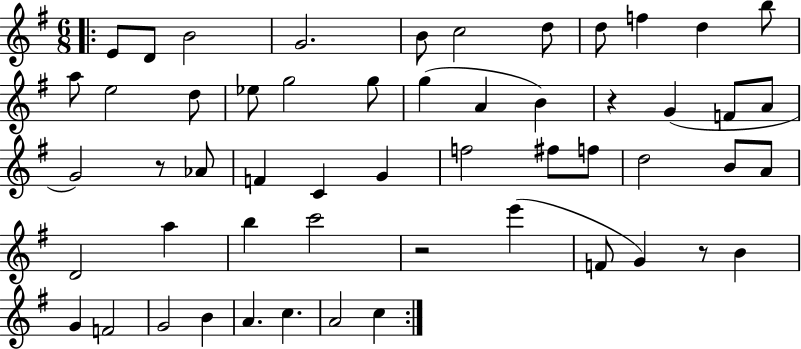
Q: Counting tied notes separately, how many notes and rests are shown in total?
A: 54